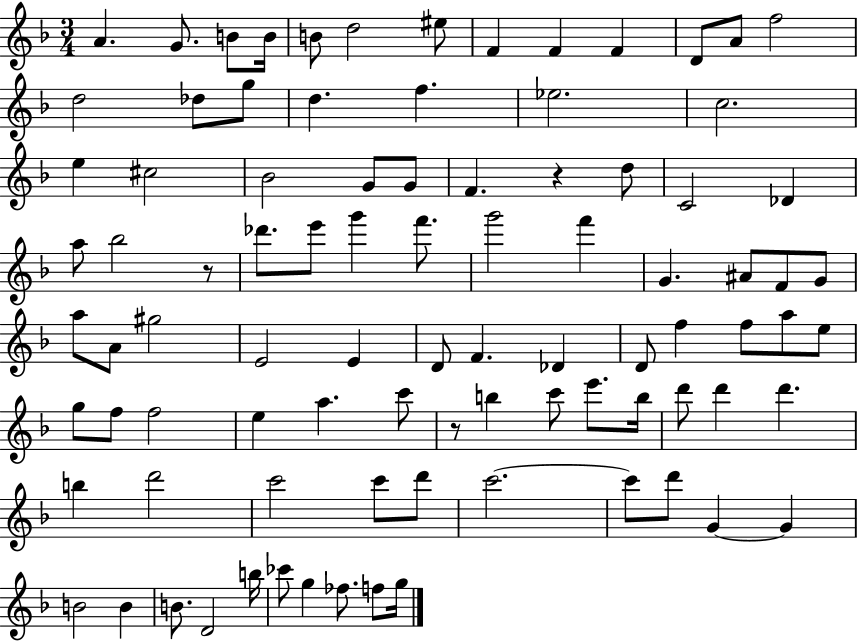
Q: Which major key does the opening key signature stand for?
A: F major